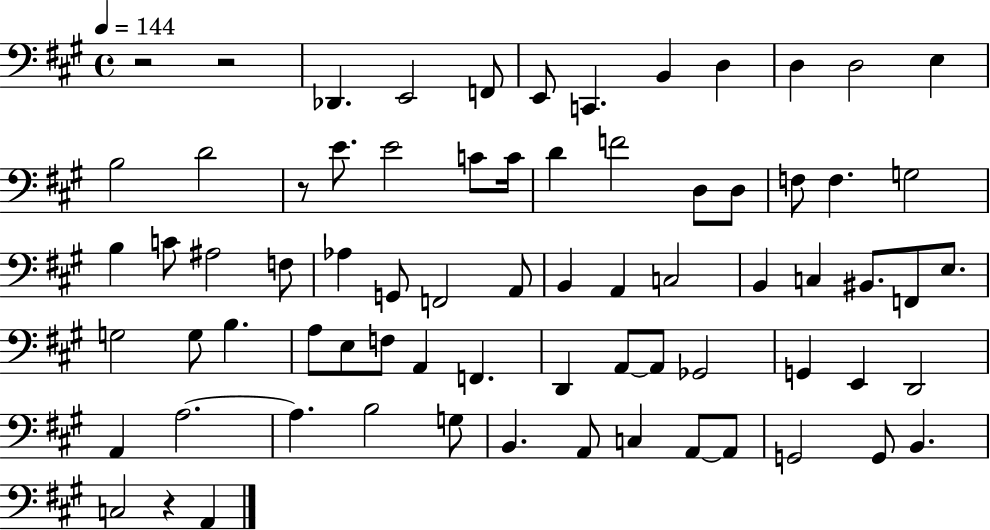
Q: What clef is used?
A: bass